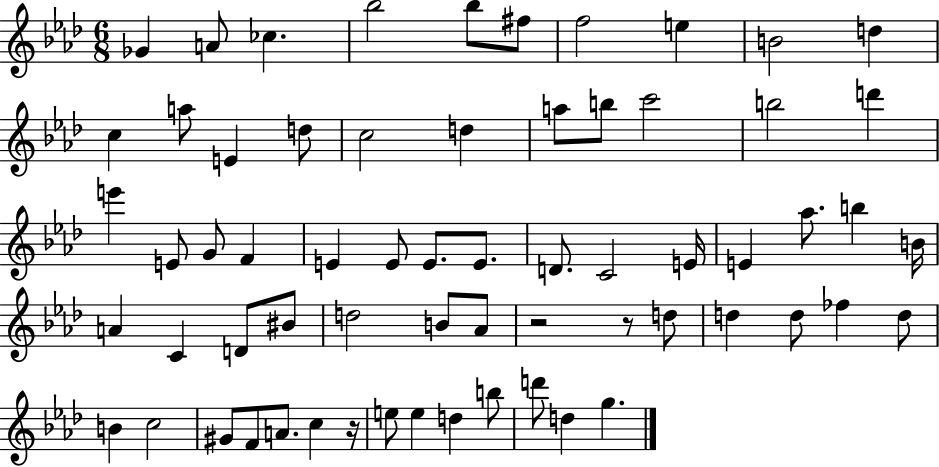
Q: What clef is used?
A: treble